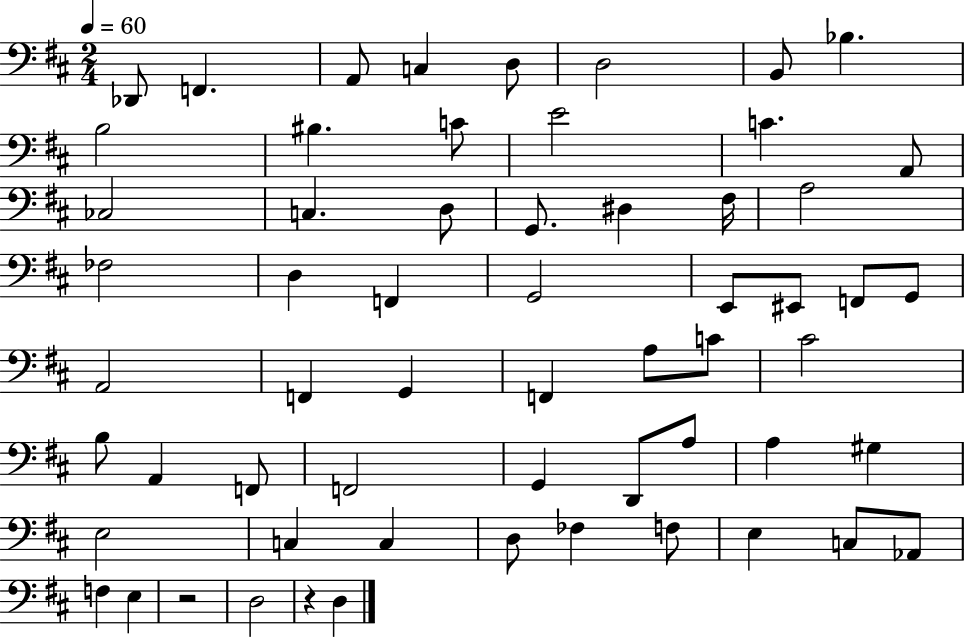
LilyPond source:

{
  \clef bass
  \numericTimeSignature
  \time 2/4
  \key d \major
  \tempo 4 = 60
  des,8 f,4. | a,8 c4 d8 | d2 | b,8 bes4. | \break b2 | bis4. c'8 | e'2 | c'4. a,8 | \break ces2 | c4. d8 | g,8. dis4 fis16 | a2 | \break fes2 | d4 f,4 | g,2 | e,8 eis,8 f,8 g,8 | \break a,2 | f,4 g,4 | f,4 a8 c'8 | cis'2 | \break b8 a,4 f,8 | f,2 | g,4 d,8 a8 | a4 gis4 | \break e2 | c4 c4 | d8 fes4 f8 | e4 c8 aes,8 | \break f4 e4 | r2 | d2 | r4 d4 | \break \bar "|."
}